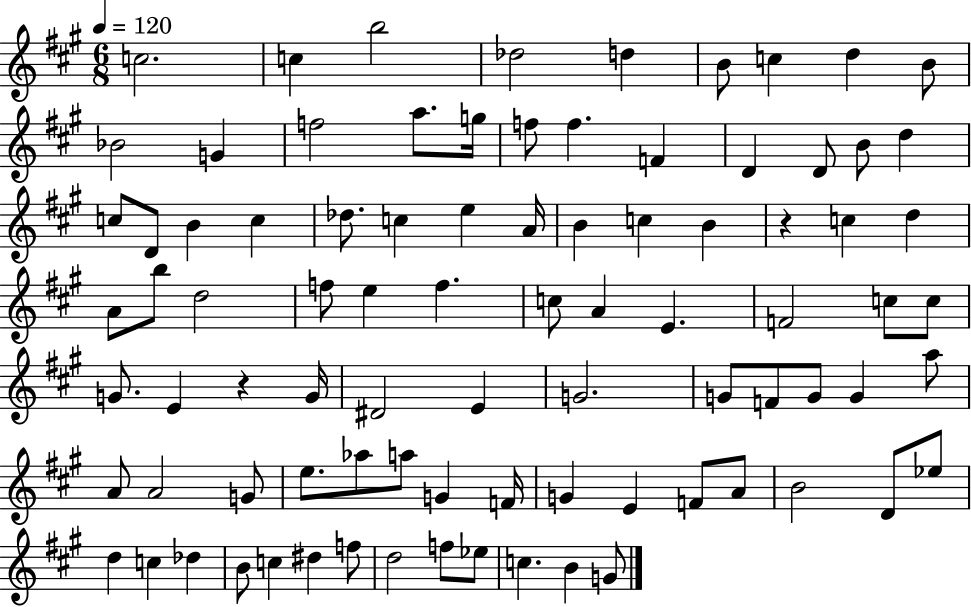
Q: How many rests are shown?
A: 2